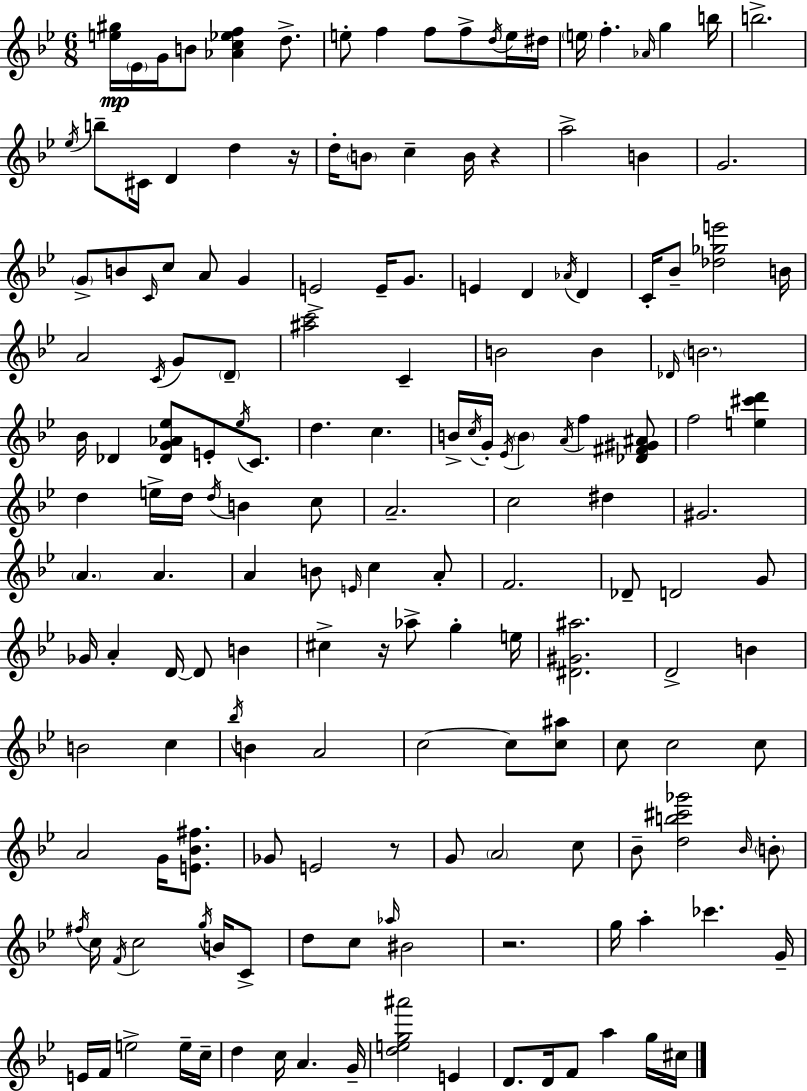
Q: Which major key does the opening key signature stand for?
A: Bb major